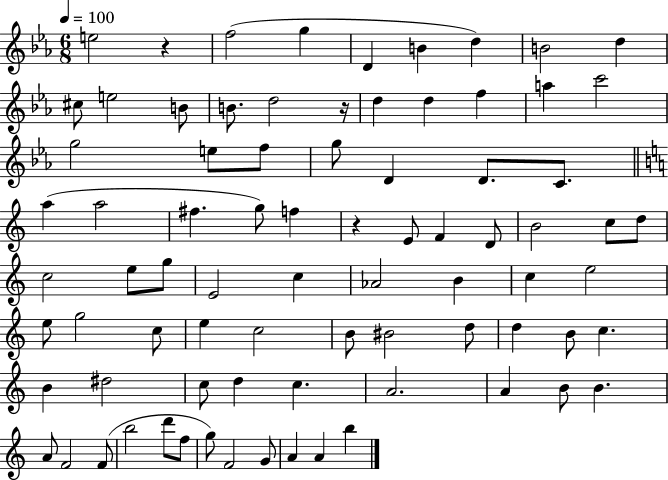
E5/h R/q F5/h G5/q D4/q B4/q D5/q B4/h D5/q C#5/e E5/h B4/e B4/e. D5/h R/s D5/q D5/q F5/q A5/q C6/h G5/h E5/e F5/e G5/e D4/q D4/e. C4/e. A5/q A5/h F#5/q. G5/e F5/q R/q E4/e F4/q D4/e B4/h C5/e D5/e C5/h E5/e G5/e E4/h C5/q Ab4/h B4/q C5/q E5/h E5/e G5/h C5/e E5/q C5/h B4/e B#4/h D5/e D5/q B4/e C5/q. B4/q D#5/h C5/e D5/q C5/q. A4/h. A4/q B4/e B4/q. A4/e F4/h F4/e B5/h D6/e F5/e G5/e F4/h G4/e A4/q A4/q B5/q